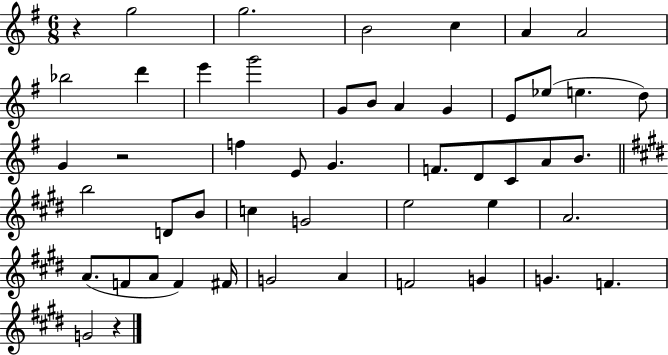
R/q G5/h G5/h. B4/h C5/q A4/q A4/h Bb5/h D6/q E6/q G6/h G4/e B4/e A4/q G4/q E4/e Eb5/e E5/q. D5/e G4/q R/h F5/q E4/e G4/q. F4/e. D4/e C4/e A4/e B4/e. B5/h D4/e B4/e C5/q G4/h E5/h E5/q A4/h. A4/e. F4/e A4/e F4/q F#4/s G4/h A4/q F4/h G4/q G4/q. F4/q. G4/h R/q